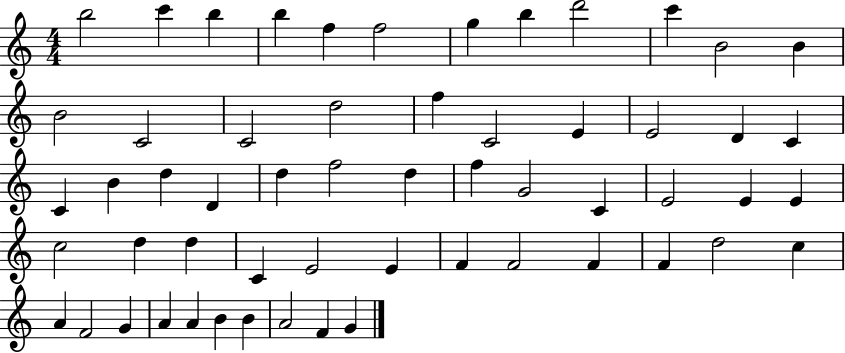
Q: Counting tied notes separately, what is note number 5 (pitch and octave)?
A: F5